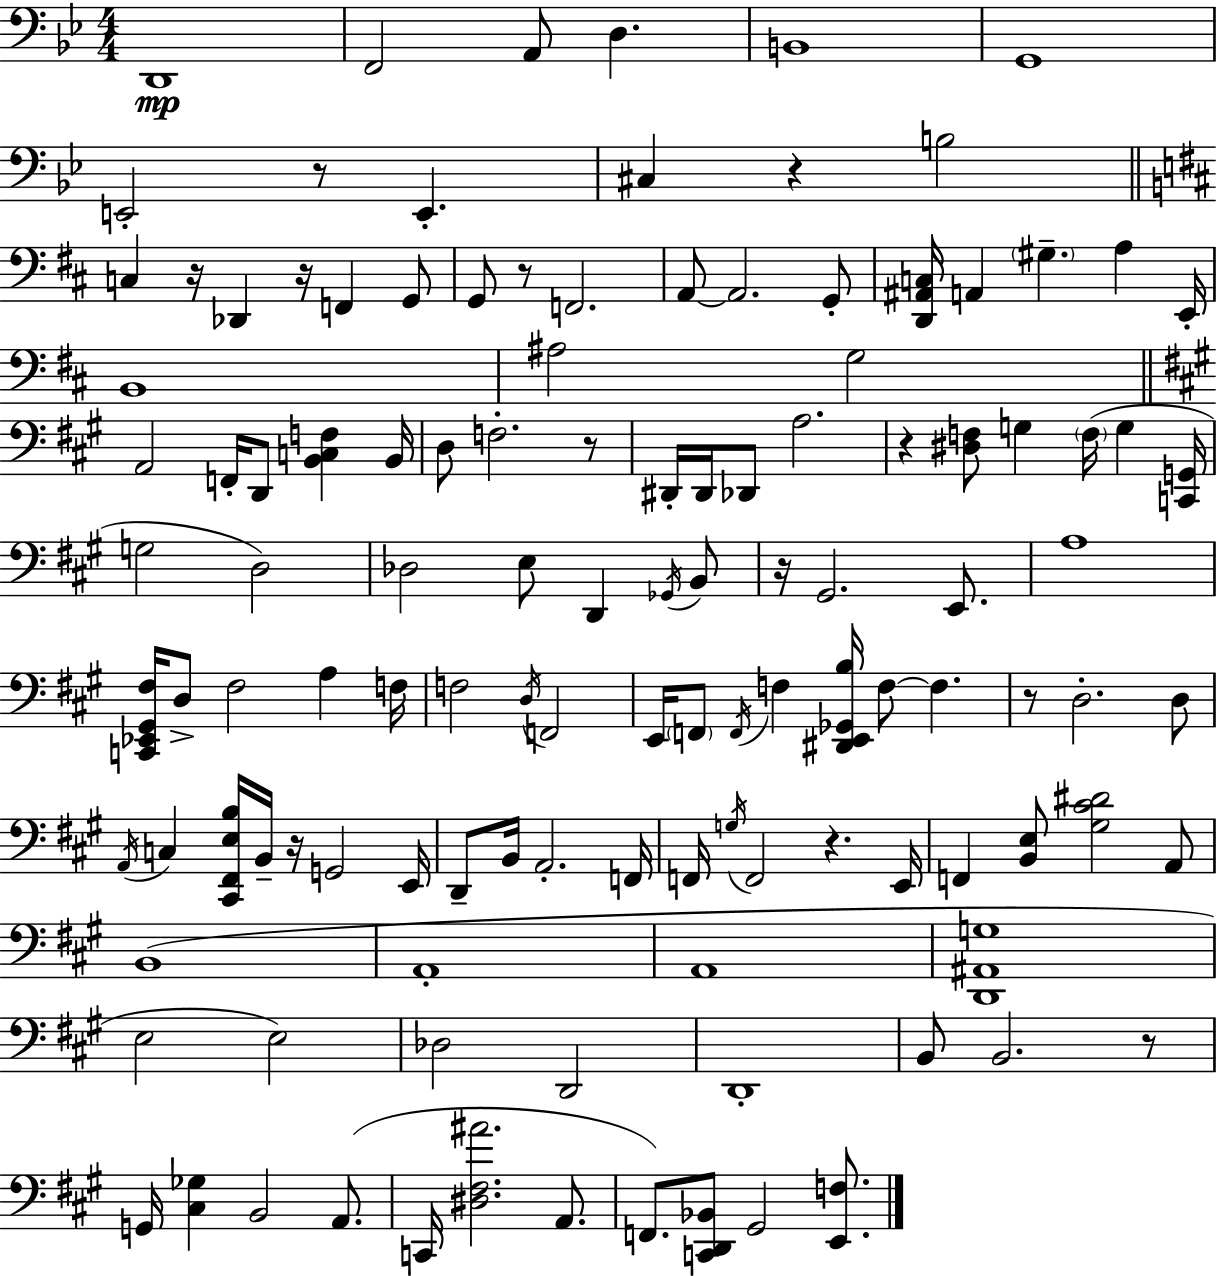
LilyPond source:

{
  \clef bass
  \numericTimeSignature
  \time 4/4
  \key bes \major
  d,1\mp | f,2 a,8 d4. | b,1 | g,1 | \break e,2-. r8 e,4.-. | cis4 r4 b2 | \bar "||" \break \key d \major c4 r16 des,4 r16 f,4 g,8 | g,8 r8 f,2. | a,8~ a,2. g,8-. | <d, ais, c>16 a,4 \parenthesize gis4.-- a4 e,16-. | \break b,1 | ais2 g2 | \bar "||" \break \key a \major a,2 f,16-. d,8 <b, c f>4 b,16 | d8 f2.-. r8 | dis,16-. dis,16 des,8 a2. | r4 <dis f>8 g4 \parenthesize f16( g4 <c, g,>16 | \break g2 d2) | des2 e8 d,4 \acciaccatura { ges,16 } b,8 | r16 gis,2. e,8. | a1 | \break <c, ees, gis, fis>16 d8-> fis2 a4 f16 | f2 \acciaccatura { d16 } f,2 | e,16 \parenthesize f,8 \acciaccatura { f,16 } f4 <dis, e, ges, b>16 f8~ f4. | r8 d2.-. d8 | \break \acciaccatura { a,16 } c4 <cis, fis, e b>16 b,16-- r16 g,2 e,16 | d,8-- b,16 a,2.-. f,16 | f,16 \acciaccatura { g16 } f,2 r4. e,16 | f,4 <b, e>8 <gis cis' dis'>2 a,8 | \break b,1( | a,1-. | a,1 | <d, ais, g>1 | \break e2 e2) | des2 d,2 | d,1-. | b,8 b,2. r8 | \break g,16 <cis ges>4 b,2 a,8.( | c,16 <dis fis ais'>2. a,8. | f,8.) <c, d, bes,>8 gis,2 <e, f>8. | \bar "|."
}